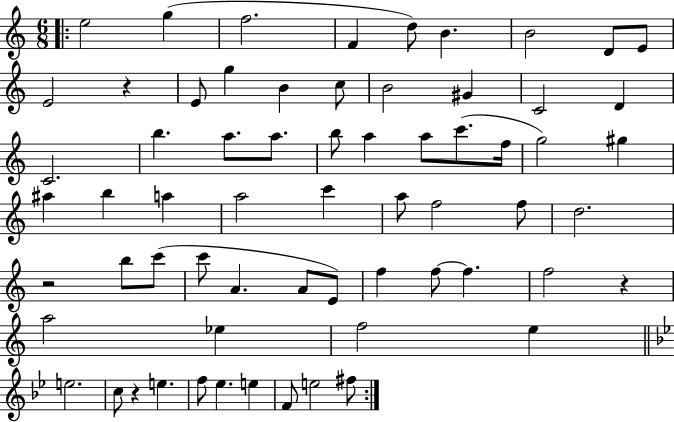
{
  \clef treble
  \numericTimeSignature
  \time 6/8
  \key c \major
  \repeat volta 2 { \bar ".|:" e''2 g''4( | f''2. | f'4 d''8) b'4. | b'2 d'8 e'8 | \break e'2 r4 | e'8 g''4 b'4 c''8 | b'2 gis'4 | c'2 d'4 | \break c'2. | b''4. a''8. a''8. | b''8 a''4 a''8 c'''8.( f''16 | g''2) gis''4 | \break ais''4 b''4 a''4 | a''2 c'''4 | a''8 f''2 f''8 | d''2. | \break r2 b''8 c'''8( | c'''8 a'4. a'8 e'8) | f''4 f''8~ f''4. | f''2 r4 | \break a''2 ees''4 | f''2 e''4 | \bar "||" \break \key bes \major e''2. | c''8 r4 e''4. | f''8 ees''4. e''4 | f'8 e''2 fis''8 | \break }
}